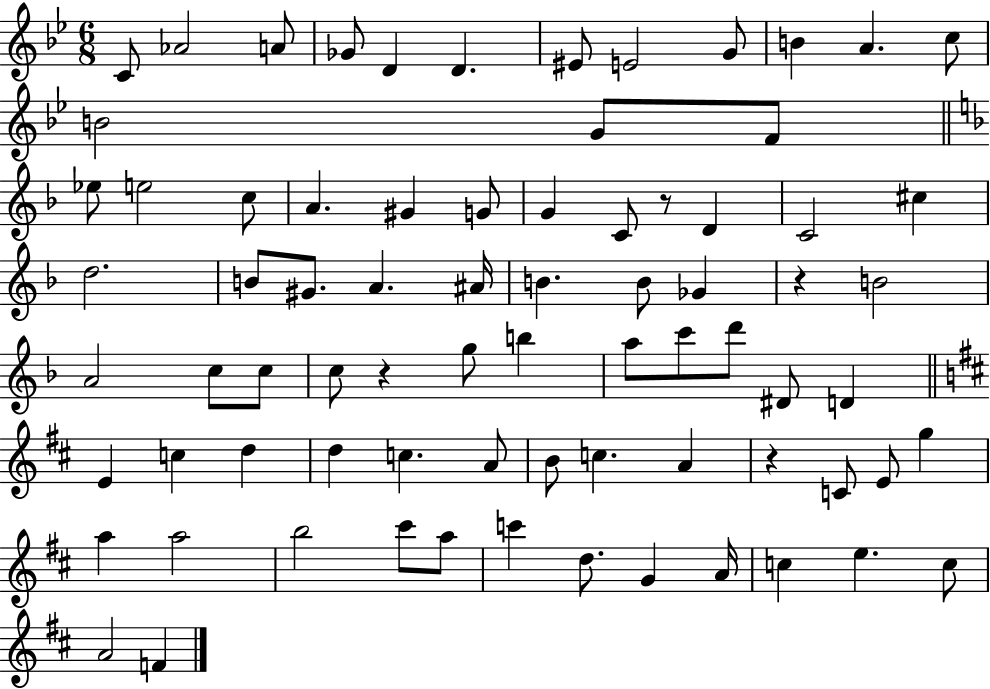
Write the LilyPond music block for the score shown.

{
  \clef treble
  \numericTimeSignature
  \time 6/8
  \key bes \major
  c'8 aes'2 a'8 | ges'8 d'4 d'4. | eis'8 e'2 g'8 | b'4 a'4. c''8 | \break b'2 g'8 f'8 | \bar "||" \break \key f \major ees''8 e''2 c''8 | a'4. gis'4 g'8 | g'4 c'8 r8 d'4 | c'2 cis''4 | \break d''2. | b'8 gis'8. a'4. ais'16 | b'4. b'8 ges'4 | r4 b'2 | \break a'2 c''8 c''8 | c''8 r4 g''8 b''4 | a''8 c'''8 d'''8 dis'8 d'4 | \bar "||" \break \key d \major e'4 c''4 d''4 | d''4 c''4. a'8 | b'8 c''4. a'4 | r4 c'8 e'8 g''4 | \break a''4 a''2 | b''2 cis'''8 a''8 | c'''4 d''8. g'4 a'16 | c''4 e''4. c''8 | \break a'2 f'4 | \bar "|."
}